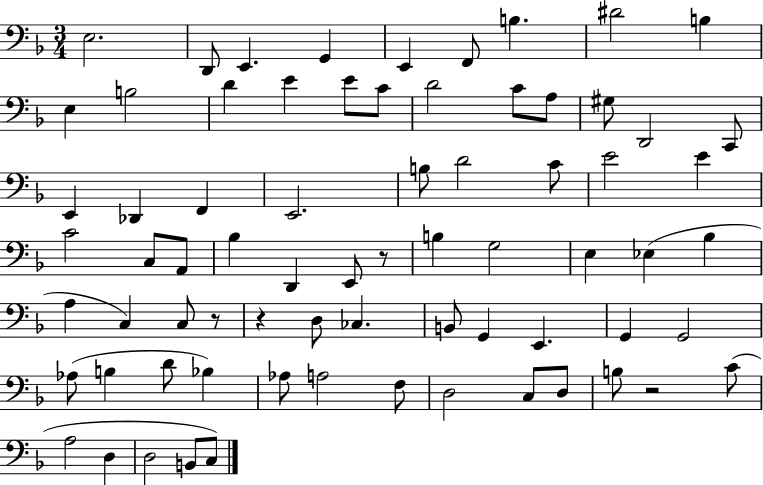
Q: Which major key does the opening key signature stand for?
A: F major